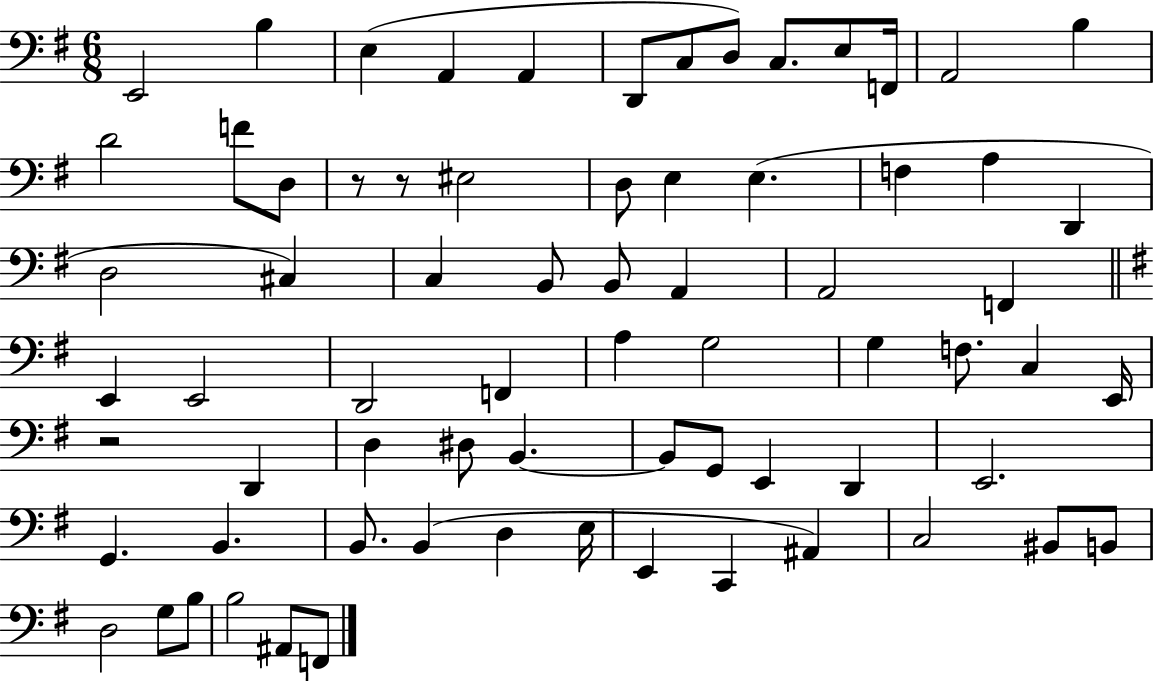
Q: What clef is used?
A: bass